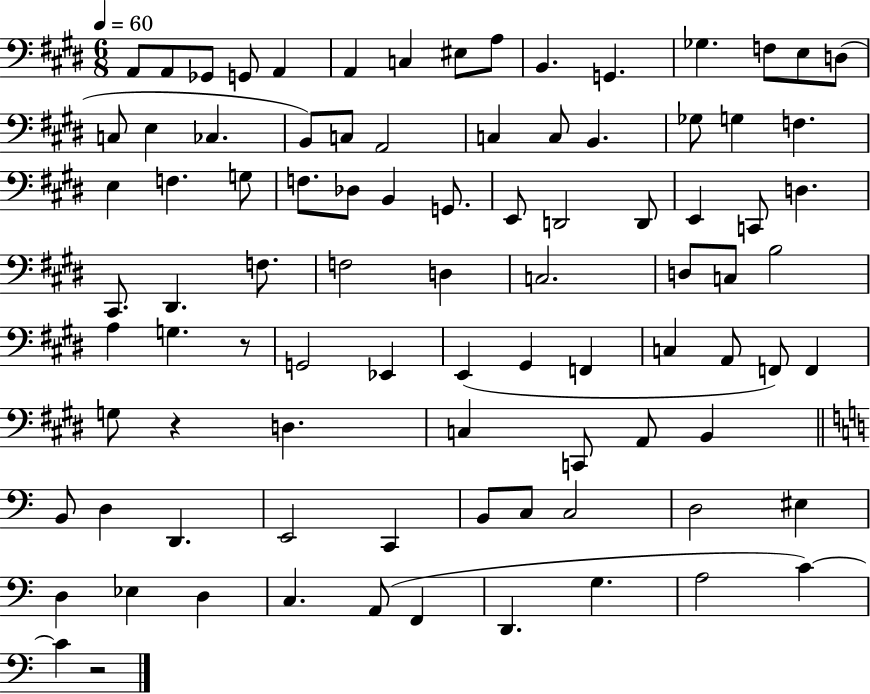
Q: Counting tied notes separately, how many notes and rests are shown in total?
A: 90